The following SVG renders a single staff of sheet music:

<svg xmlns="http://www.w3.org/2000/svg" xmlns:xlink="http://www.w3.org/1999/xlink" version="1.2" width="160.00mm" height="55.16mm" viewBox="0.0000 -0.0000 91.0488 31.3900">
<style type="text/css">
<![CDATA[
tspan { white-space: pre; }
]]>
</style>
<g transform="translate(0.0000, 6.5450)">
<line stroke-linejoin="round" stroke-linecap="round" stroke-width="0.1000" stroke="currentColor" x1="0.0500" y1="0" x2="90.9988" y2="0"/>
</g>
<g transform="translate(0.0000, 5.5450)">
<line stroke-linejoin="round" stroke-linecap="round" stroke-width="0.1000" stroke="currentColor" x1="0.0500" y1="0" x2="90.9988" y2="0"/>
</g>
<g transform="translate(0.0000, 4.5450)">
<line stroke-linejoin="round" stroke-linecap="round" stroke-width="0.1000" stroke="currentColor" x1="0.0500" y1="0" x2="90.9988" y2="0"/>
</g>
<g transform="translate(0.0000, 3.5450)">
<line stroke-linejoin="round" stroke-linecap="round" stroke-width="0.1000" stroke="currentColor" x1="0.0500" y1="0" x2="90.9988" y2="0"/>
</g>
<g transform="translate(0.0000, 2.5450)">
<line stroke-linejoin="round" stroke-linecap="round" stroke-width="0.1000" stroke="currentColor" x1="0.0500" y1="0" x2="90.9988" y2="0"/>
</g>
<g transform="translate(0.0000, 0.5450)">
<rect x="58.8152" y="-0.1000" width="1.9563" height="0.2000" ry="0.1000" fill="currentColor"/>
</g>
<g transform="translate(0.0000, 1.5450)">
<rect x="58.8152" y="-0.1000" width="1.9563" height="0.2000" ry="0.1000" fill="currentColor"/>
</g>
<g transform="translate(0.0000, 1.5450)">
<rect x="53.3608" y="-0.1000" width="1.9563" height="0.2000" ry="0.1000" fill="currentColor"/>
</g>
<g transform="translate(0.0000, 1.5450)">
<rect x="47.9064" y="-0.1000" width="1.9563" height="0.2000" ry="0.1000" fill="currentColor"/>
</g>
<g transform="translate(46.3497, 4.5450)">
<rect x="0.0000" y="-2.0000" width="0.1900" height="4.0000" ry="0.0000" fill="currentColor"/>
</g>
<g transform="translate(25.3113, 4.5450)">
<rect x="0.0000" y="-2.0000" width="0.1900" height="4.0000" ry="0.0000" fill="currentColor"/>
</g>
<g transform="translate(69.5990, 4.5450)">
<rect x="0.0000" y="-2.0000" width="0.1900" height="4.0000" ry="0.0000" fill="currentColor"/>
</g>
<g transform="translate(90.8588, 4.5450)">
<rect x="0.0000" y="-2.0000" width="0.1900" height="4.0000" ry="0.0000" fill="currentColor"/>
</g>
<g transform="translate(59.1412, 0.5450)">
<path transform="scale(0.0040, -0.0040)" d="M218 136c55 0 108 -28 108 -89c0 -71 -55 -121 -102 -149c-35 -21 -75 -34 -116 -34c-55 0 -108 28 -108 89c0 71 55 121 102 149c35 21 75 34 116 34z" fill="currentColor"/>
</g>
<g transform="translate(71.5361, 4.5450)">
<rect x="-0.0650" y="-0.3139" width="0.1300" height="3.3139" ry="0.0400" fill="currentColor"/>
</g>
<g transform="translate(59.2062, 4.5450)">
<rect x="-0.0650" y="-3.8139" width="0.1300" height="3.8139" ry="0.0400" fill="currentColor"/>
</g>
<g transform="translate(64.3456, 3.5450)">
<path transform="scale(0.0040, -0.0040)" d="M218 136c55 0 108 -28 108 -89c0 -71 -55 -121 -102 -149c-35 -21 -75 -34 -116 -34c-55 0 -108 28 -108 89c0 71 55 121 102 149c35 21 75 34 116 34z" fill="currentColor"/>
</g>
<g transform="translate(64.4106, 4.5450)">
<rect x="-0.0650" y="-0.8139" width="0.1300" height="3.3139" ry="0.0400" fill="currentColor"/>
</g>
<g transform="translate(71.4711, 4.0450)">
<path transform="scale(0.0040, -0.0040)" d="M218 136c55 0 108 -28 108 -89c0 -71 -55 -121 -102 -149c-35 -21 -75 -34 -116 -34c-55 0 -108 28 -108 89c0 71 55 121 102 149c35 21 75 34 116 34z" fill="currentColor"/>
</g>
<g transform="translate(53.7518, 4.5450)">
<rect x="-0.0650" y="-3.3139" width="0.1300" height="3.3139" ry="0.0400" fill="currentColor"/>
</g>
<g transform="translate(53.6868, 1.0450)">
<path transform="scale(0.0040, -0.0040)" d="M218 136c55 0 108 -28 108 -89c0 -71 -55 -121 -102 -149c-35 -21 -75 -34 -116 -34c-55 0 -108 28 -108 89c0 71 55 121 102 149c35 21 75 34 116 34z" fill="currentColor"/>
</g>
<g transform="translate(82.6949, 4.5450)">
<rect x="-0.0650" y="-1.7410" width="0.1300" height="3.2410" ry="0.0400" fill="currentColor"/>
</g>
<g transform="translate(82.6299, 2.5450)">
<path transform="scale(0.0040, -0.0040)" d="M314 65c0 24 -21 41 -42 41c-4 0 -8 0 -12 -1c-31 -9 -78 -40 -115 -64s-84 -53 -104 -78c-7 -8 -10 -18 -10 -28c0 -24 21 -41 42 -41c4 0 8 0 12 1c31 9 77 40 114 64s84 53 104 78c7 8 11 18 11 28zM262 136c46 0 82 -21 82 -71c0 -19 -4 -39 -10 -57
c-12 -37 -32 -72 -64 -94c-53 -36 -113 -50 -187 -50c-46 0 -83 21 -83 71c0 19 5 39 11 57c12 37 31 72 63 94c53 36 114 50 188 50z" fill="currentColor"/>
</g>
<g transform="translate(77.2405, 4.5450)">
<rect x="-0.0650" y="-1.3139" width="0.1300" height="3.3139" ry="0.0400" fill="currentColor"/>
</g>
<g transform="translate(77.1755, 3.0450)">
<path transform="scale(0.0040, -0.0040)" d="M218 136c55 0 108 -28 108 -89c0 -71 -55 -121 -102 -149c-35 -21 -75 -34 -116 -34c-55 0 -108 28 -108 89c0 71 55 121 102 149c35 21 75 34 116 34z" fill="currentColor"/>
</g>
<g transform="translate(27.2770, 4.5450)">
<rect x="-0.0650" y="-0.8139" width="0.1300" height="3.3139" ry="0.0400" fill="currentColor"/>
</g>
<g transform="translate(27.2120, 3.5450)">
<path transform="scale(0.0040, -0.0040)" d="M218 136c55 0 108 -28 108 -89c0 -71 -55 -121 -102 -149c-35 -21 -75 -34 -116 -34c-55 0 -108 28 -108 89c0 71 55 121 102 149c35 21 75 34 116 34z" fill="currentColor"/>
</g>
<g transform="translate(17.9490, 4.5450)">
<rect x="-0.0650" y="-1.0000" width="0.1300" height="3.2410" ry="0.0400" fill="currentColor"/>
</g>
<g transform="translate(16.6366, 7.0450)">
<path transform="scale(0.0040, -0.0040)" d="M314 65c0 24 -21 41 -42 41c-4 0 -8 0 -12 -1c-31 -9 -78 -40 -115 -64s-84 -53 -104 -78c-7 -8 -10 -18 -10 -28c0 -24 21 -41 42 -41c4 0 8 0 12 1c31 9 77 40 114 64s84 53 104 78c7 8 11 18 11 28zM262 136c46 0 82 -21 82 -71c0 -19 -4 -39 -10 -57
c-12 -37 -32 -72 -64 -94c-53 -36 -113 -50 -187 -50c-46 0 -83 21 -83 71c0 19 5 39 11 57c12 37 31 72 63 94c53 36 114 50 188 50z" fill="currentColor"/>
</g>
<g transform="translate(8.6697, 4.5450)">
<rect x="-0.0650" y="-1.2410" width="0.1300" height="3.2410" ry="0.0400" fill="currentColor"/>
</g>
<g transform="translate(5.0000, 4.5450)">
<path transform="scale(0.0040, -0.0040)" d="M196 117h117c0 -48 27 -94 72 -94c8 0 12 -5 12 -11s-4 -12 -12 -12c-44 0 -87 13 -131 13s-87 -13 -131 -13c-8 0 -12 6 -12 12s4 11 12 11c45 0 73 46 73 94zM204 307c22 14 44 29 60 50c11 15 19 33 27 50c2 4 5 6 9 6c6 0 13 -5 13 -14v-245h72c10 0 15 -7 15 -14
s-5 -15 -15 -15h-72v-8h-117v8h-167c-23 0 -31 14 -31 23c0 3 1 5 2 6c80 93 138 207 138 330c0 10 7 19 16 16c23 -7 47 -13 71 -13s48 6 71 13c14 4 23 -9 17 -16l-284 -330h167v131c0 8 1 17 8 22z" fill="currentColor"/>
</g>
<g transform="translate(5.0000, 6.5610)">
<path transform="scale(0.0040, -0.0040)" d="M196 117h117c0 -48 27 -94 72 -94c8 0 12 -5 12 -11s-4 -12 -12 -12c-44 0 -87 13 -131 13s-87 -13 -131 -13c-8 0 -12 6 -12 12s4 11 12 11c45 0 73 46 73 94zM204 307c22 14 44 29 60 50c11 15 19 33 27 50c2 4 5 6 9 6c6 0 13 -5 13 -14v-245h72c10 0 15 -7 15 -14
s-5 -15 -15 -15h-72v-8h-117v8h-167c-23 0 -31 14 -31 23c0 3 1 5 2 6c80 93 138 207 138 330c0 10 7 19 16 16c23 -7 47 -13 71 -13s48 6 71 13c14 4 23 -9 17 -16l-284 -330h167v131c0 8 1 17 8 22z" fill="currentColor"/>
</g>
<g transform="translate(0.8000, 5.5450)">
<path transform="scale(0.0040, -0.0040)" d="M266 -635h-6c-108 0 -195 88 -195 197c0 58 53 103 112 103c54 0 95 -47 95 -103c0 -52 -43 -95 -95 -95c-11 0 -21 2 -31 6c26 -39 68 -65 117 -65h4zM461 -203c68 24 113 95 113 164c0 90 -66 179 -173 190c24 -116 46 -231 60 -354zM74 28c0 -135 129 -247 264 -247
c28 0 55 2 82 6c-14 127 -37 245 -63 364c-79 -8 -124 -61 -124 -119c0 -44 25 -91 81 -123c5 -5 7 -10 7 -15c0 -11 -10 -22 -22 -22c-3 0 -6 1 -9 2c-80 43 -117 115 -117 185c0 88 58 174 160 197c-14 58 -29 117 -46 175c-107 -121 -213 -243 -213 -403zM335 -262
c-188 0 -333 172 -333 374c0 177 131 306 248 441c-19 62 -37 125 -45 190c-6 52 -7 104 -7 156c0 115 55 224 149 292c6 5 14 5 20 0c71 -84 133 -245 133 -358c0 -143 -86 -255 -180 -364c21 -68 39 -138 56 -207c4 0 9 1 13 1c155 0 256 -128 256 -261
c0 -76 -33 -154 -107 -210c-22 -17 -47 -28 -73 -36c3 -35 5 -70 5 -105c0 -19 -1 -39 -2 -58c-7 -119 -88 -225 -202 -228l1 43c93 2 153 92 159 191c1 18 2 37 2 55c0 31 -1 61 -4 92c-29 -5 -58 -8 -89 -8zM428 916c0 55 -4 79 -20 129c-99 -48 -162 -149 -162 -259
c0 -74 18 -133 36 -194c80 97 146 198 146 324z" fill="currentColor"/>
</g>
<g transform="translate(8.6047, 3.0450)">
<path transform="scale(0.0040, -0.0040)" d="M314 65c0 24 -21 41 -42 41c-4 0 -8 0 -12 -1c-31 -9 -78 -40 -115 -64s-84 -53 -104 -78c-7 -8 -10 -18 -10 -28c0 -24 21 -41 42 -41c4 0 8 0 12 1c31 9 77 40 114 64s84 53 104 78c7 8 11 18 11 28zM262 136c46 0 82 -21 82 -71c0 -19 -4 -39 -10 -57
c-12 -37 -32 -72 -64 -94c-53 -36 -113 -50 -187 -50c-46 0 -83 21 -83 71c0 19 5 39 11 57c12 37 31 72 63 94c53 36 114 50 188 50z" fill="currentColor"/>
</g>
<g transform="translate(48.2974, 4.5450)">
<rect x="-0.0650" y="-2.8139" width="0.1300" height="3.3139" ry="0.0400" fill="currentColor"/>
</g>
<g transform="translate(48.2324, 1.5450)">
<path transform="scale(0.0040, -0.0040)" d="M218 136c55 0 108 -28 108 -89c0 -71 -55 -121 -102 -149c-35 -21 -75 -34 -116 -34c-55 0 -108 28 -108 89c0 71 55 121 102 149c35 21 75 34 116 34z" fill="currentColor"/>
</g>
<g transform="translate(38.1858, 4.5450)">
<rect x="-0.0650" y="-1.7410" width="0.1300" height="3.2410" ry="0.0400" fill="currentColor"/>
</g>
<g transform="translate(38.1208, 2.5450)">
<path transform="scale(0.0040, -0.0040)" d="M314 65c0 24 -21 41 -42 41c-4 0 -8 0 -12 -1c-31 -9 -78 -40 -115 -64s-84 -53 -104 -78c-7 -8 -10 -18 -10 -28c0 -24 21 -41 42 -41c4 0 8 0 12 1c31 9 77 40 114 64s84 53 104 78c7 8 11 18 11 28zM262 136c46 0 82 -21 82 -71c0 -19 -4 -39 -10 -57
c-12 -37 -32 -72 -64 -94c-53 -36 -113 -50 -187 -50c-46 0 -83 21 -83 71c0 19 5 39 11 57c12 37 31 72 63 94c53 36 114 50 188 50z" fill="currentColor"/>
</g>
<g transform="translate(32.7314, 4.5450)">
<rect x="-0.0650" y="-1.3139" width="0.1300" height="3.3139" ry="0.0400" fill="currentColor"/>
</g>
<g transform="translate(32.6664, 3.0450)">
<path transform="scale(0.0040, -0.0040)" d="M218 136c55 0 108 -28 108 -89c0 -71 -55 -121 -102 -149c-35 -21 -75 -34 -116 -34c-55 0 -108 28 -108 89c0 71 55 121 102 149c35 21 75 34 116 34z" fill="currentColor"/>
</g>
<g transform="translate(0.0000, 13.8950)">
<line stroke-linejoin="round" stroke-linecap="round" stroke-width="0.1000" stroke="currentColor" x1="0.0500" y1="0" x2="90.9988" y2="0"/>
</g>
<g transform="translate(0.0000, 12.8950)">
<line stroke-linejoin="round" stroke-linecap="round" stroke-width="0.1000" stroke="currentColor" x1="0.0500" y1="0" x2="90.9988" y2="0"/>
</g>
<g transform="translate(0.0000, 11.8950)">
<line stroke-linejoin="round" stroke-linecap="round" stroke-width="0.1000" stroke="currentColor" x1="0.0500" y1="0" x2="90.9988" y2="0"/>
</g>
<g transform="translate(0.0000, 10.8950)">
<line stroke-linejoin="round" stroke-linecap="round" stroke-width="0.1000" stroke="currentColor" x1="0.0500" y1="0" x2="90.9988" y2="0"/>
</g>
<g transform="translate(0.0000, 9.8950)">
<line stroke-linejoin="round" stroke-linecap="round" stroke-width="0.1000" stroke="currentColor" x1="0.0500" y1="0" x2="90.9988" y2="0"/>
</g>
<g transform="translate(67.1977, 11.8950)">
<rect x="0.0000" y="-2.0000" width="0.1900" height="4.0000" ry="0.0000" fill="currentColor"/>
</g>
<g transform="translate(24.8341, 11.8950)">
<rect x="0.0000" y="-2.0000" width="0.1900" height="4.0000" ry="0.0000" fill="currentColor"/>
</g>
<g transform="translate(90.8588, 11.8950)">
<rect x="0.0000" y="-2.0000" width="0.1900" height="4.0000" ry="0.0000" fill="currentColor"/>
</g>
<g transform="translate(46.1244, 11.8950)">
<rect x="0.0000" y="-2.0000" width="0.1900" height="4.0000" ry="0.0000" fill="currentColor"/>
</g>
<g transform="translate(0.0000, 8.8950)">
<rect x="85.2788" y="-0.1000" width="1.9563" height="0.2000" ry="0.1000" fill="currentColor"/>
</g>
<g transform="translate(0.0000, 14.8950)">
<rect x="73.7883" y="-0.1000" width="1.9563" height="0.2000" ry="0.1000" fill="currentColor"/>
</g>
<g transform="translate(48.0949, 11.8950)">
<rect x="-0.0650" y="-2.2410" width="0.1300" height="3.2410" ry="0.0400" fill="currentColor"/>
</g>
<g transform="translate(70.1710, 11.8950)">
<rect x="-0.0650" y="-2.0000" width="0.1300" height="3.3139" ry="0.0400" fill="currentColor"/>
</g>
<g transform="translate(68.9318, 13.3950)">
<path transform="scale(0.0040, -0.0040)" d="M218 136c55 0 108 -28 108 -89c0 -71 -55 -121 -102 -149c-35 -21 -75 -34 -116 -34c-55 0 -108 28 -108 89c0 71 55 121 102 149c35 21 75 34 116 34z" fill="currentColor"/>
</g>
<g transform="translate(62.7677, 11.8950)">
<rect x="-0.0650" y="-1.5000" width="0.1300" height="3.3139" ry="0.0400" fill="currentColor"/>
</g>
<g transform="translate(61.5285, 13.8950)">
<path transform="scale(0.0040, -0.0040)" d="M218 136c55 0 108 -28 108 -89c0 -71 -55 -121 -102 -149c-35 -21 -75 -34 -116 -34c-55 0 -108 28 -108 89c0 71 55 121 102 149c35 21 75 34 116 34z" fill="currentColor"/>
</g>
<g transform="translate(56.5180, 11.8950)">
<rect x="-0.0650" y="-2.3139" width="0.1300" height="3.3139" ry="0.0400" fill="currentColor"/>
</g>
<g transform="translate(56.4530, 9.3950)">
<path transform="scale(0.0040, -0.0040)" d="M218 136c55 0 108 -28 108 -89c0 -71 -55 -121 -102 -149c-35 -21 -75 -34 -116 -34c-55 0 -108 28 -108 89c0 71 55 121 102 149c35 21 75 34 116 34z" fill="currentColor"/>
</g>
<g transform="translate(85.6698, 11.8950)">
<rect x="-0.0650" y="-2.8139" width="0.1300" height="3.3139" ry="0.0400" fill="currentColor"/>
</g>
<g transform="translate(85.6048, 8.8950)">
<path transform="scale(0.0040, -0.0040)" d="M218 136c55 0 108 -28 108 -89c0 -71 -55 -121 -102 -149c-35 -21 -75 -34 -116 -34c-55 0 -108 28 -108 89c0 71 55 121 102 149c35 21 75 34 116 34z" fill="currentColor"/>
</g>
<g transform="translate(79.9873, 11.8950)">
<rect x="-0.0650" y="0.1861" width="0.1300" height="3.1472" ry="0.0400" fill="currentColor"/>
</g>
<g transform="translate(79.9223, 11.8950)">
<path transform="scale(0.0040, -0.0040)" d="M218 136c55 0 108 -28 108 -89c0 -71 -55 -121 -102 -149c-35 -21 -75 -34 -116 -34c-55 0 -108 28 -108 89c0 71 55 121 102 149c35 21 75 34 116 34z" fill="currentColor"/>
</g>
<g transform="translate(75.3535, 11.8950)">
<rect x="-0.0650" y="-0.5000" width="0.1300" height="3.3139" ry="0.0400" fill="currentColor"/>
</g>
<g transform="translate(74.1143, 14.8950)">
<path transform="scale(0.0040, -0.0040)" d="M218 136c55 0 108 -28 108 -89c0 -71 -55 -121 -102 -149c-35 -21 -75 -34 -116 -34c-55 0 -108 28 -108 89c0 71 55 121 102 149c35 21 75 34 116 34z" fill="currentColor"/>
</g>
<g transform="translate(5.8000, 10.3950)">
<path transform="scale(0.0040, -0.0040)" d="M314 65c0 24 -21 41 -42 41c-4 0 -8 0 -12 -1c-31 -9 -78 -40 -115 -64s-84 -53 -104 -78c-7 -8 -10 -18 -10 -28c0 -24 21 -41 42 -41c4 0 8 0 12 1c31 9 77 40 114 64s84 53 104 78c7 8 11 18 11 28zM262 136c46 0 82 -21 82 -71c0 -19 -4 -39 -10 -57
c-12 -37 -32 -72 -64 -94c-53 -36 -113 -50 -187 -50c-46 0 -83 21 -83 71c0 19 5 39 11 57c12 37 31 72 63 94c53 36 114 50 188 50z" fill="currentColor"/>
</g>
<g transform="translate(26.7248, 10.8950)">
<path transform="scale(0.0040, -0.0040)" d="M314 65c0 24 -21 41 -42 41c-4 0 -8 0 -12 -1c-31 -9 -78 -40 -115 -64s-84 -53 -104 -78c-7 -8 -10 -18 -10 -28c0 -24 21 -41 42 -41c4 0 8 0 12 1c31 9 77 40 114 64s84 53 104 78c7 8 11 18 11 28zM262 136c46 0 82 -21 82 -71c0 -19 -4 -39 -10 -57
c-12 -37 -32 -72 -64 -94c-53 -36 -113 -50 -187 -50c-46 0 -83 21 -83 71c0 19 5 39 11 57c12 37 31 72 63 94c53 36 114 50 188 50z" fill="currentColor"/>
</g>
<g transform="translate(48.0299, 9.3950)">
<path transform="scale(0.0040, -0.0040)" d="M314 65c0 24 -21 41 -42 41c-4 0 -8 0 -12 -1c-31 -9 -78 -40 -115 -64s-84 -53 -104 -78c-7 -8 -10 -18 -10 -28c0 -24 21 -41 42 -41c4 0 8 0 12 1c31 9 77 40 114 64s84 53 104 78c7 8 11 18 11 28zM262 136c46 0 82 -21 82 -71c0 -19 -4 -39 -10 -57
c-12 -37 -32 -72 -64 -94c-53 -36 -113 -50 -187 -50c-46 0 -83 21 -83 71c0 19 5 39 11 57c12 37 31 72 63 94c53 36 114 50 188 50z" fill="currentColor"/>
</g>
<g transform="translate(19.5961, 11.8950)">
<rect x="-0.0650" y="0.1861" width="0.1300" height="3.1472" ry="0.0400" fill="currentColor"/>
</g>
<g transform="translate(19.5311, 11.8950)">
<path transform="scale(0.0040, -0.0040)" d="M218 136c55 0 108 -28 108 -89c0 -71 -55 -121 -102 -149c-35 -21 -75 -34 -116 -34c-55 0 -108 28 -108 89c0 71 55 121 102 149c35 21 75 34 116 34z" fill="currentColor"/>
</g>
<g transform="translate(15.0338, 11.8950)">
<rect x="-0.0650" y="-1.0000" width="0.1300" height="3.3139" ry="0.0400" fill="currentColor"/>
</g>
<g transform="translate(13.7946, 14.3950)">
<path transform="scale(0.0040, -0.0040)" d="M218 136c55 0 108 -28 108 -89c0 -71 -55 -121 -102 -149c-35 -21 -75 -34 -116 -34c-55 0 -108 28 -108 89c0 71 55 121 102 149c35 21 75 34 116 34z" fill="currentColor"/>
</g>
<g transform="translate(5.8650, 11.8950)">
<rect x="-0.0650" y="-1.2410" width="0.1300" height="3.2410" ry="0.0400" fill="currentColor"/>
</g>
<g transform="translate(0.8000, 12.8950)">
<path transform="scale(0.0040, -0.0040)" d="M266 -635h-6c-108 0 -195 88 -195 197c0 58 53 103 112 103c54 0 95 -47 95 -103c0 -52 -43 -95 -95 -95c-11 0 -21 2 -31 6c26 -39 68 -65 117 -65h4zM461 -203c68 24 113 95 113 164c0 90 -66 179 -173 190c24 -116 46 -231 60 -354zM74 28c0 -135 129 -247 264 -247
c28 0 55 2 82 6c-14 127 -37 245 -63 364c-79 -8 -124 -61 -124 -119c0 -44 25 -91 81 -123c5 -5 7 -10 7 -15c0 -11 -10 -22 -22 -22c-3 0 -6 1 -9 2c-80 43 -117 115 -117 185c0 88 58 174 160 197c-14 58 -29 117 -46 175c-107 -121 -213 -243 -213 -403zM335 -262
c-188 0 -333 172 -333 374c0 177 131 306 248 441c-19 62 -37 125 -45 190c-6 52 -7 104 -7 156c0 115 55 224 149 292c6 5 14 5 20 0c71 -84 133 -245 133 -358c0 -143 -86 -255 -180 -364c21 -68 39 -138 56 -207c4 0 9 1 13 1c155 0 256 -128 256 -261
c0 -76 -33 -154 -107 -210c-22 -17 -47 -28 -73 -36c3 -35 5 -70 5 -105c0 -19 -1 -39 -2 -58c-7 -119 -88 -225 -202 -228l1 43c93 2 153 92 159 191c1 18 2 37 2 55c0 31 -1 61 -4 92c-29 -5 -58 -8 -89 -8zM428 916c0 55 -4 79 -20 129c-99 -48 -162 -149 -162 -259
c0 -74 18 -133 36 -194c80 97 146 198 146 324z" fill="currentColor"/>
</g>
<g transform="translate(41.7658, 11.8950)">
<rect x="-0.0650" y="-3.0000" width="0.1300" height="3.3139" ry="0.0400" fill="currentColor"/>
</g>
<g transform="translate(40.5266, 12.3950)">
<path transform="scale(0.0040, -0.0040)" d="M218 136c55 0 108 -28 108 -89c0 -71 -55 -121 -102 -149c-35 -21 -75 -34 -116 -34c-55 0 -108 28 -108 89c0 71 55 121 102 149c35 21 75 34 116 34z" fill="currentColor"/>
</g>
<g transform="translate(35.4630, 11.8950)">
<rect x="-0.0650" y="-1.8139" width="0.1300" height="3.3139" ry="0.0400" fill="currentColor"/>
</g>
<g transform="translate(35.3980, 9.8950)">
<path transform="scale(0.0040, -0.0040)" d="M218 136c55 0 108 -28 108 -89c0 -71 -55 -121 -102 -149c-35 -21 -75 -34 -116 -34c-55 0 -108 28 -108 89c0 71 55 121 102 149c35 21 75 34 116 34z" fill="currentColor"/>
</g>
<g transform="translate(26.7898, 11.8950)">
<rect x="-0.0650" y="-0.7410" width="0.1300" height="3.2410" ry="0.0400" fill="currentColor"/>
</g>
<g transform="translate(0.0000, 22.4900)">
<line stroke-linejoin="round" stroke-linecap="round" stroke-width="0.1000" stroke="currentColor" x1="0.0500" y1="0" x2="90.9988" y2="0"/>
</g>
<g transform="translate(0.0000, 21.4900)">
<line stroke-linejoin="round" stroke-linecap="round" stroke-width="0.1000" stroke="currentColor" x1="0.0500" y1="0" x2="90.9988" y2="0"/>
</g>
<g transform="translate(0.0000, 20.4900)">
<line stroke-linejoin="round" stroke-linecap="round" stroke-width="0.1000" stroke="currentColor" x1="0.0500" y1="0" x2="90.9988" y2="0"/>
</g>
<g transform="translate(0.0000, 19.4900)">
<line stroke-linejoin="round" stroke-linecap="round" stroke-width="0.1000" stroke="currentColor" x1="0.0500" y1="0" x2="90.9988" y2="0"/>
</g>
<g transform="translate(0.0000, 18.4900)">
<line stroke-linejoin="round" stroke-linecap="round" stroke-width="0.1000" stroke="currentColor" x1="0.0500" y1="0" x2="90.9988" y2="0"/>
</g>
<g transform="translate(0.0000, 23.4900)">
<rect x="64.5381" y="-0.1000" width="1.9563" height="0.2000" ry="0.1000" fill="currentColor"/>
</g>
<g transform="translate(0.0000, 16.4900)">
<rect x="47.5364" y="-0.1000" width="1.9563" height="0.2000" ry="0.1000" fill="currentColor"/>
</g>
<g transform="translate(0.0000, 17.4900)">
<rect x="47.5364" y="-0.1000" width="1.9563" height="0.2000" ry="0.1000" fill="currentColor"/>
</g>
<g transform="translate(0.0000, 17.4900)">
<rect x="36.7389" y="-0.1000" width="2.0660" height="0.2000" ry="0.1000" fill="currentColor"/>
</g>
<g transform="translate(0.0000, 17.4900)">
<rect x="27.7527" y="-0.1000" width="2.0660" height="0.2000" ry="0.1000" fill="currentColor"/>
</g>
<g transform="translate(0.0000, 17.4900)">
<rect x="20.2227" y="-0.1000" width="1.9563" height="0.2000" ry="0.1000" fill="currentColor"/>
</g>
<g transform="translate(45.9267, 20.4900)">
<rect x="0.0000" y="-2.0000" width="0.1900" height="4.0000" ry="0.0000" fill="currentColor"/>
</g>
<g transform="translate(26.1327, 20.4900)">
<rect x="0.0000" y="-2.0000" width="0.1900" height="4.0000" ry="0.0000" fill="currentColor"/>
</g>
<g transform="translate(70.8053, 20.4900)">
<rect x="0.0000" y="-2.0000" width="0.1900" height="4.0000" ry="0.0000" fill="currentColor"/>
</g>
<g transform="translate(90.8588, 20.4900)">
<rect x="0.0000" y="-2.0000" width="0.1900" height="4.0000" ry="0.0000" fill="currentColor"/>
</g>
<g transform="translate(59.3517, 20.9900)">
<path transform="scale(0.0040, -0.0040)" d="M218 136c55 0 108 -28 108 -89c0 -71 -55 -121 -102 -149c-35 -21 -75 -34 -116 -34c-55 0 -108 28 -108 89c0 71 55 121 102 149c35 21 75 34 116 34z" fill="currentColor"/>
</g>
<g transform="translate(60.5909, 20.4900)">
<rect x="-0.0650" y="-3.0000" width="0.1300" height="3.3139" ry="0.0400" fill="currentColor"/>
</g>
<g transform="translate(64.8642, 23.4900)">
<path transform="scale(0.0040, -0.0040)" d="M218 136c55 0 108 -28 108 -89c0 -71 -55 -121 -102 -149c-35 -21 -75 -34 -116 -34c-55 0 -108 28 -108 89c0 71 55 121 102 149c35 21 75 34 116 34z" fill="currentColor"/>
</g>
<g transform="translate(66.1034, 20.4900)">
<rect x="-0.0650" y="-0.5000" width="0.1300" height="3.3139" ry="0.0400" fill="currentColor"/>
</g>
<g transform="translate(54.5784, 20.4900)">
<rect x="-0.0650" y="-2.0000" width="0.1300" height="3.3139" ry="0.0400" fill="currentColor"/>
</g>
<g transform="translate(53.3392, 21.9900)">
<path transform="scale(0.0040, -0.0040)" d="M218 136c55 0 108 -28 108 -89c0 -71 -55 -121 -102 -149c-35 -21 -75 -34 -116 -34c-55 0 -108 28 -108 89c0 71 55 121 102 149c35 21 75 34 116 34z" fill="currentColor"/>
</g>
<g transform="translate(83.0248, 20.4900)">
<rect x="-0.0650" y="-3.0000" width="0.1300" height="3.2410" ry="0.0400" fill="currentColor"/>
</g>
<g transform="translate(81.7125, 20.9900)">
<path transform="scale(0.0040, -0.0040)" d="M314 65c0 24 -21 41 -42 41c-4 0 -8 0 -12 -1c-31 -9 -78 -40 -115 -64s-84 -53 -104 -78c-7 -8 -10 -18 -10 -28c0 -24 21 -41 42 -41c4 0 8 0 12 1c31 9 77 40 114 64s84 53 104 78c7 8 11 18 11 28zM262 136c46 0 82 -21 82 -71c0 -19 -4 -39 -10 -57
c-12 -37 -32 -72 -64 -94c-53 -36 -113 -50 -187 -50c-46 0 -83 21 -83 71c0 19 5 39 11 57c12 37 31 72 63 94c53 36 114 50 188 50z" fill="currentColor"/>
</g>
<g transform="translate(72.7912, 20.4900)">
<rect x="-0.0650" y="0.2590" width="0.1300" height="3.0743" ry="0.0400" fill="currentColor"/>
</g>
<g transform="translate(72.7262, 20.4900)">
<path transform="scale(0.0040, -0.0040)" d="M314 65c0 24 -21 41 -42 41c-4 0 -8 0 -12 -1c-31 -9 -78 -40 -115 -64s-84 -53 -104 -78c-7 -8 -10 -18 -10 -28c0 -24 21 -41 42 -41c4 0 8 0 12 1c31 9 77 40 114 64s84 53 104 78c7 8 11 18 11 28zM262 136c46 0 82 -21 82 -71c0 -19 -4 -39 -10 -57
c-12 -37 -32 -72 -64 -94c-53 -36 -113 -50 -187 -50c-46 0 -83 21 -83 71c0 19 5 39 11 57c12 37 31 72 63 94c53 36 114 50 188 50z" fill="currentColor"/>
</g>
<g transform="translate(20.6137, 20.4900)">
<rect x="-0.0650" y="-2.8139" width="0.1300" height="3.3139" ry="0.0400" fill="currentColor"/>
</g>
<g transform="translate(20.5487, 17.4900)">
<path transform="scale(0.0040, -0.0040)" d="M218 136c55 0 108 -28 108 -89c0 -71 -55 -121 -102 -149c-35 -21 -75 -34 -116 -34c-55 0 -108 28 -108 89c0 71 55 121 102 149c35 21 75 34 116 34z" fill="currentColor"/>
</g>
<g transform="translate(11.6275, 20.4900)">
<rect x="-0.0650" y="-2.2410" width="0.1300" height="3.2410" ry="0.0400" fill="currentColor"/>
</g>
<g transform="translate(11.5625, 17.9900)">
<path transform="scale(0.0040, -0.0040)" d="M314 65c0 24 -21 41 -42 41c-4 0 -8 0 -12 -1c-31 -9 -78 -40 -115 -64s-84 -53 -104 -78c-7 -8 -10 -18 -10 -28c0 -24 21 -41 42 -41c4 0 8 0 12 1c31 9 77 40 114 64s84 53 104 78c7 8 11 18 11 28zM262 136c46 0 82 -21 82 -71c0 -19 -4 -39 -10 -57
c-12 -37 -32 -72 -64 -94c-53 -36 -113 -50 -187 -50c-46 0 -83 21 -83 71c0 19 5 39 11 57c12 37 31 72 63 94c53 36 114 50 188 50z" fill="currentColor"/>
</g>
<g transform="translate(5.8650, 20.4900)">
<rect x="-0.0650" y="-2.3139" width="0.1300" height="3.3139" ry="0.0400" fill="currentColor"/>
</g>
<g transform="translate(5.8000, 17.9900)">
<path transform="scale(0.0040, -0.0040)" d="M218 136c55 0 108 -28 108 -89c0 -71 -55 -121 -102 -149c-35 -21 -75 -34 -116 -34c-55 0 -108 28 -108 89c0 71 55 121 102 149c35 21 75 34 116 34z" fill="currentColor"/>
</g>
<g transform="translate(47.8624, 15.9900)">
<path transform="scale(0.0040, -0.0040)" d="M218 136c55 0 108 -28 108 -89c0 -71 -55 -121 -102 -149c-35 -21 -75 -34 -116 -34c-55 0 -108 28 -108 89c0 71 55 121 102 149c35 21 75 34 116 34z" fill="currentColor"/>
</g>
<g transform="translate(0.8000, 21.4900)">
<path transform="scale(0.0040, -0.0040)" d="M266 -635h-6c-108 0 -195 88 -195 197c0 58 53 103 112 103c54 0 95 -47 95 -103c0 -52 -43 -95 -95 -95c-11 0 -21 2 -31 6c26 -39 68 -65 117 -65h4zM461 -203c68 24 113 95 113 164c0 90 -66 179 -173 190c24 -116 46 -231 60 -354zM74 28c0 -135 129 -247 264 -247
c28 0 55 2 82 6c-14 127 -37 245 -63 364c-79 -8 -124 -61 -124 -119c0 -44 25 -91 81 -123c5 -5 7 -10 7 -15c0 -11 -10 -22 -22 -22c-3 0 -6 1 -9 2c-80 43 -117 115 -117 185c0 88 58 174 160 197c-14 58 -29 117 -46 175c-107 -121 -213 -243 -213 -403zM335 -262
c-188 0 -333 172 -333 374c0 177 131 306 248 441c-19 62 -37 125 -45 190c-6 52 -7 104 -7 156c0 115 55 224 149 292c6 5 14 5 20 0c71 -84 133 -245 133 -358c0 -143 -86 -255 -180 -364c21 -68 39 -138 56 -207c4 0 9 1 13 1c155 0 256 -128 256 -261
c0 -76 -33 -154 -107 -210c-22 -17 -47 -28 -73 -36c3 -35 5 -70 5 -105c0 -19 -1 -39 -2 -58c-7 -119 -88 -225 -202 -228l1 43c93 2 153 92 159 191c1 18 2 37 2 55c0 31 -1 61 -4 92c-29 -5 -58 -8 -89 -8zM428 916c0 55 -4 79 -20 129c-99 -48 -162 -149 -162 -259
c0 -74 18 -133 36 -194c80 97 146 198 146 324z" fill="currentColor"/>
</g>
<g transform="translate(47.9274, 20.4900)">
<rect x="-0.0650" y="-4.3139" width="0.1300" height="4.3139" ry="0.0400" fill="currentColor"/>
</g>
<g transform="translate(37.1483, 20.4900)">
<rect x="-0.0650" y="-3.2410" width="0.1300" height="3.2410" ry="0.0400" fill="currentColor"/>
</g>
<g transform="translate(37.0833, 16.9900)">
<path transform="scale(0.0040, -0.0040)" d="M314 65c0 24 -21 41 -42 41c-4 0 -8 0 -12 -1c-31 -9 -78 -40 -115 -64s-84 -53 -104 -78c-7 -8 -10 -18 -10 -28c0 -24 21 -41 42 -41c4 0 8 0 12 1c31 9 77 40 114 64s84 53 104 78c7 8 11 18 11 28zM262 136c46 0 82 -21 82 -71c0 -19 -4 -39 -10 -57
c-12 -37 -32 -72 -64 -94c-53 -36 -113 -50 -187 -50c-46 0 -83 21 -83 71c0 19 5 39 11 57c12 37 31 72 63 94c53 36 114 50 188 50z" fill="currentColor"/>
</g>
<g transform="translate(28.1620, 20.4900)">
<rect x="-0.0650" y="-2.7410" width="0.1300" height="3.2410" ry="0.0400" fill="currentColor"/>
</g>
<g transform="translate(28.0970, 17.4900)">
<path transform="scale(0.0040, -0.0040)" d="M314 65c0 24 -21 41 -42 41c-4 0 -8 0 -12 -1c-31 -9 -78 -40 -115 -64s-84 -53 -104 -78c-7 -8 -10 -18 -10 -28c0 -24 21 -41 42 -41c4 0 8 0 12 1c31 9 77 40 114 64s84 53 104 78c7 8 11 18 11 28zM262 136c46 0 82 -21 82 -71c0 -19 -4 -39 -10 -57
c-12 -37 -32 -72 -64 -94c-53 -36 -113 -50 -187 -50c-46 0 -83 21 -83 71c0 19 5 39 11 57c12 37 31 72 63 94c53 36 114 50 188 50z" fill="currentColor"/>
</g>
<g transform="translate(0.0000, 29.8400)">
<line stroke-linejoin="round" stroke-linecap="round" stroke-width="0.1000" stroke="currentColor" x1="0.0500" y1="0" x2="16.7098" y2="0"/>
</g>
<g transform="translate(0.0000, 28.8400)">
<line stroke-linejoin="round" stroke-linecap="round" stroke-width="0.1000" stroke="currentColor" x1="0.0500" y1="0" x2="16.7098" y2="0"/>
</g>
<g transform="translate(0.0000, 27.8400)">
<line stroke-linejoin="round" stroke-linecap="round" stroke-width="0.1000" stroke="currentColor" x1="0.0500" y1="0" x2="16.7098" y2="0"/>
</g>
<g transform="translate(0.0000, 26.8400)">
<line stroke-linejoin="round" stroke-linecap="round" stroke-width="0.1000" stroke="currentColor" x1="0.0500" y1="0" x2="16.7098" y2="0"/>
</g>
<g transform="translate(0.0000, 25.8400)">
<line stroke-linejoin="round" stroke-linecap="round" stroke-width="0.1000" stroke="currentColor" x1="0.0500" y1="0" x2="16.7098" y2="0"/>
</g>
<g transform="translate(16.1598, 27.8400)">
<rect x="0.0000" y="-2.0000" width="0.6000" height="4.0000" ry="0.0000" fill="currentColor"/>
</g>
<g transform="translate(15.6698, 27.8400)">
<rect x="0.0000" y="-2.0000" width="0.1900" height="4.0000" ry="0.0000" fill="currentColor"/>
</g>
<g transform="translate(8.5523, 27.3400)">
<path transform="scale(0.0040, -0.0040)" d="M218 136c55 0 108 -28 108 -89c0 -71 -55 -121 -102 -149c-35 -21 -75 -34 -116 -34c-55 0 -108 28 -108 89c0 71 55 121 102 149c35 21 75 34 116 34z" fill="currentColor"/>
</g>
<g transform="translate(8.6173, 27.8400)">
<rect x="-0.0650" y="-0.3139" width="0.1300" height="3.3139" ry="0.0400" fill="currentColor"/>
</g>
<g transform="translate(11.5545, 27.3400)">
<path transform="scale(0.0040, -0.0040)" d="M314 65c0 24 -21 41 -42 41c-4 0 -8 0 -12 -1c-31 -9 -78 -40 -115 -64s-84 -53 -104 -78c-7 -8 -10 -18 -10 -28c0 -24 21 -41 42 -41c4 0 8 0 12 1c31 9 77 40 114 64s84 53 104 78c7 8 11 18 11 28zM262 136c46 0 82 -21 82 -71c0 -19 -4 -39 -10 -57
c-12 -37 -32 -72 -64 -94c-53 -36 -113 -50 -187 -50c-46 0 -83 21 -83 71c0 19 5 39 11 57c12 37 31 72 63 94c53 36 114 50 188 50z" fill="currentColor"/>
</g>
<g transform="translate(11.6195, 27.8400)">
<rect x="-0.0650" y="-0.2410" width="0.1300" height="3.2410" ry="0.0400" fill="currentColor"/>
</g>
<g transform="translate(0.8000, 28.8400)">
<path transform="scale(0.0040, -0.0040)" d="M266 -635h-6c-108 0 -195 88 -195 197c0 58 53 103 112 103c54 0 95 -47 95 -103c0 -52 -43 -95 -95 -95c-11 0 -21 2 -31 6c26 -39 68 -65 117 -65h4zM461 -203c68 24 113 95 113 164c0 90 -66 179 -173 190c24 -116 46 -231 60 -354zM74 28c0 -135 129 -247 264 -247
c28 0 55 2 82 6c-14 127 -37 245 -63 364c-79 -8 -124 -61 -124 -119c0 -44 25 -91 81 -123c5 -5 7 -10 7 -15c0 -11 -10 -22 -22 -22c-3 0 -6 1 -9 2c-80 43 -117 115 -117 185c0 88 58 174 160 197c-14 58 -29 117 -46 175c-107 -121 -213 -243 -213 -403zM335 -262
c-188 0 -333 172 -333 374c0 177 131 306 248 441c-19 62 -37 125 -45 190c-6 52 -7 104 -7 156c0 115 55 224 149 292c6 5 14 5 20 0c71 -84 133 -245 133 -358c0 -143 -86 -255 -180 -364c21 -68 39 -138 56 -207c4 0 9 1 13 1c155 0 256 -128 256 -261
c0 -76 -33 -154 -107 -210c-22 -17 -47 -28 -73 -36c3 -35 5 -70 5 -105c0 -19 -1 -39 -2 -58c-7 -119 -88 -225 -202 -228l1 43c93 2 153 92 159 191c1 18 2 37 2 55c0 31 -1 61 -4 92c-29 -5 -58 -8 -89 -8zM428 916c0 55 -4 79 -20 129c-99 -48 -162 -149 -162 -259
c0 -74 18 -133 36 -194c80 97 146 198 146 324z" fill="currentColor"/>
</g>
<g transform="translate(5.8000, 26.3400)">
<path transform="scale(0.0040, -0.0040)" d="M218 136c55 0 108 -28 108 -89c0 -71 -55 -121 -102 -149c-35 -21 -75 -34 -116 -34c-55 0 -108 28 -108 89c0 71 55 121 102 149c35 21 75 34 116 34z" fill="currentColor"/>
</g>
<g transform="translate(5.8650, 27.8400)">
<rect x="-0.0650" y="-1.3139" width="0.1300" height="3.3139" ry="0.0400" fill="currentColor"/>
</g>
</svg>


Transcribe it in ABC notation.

X:1
T:
M:4/4
L:1/8
K:C
e4 D4 | d2 e2 f4 | a2 b2 c'2 d2 | c2 e2 f4 |
e4 D2 B2 | d4 f2 A2 | g4 g2 E2 | F2 C2 B2 a2 |
g2 g4 a2 | a4 b4 | d'2 F2 A2 C2 | B4 A4 |
e2 c2 c4 |]